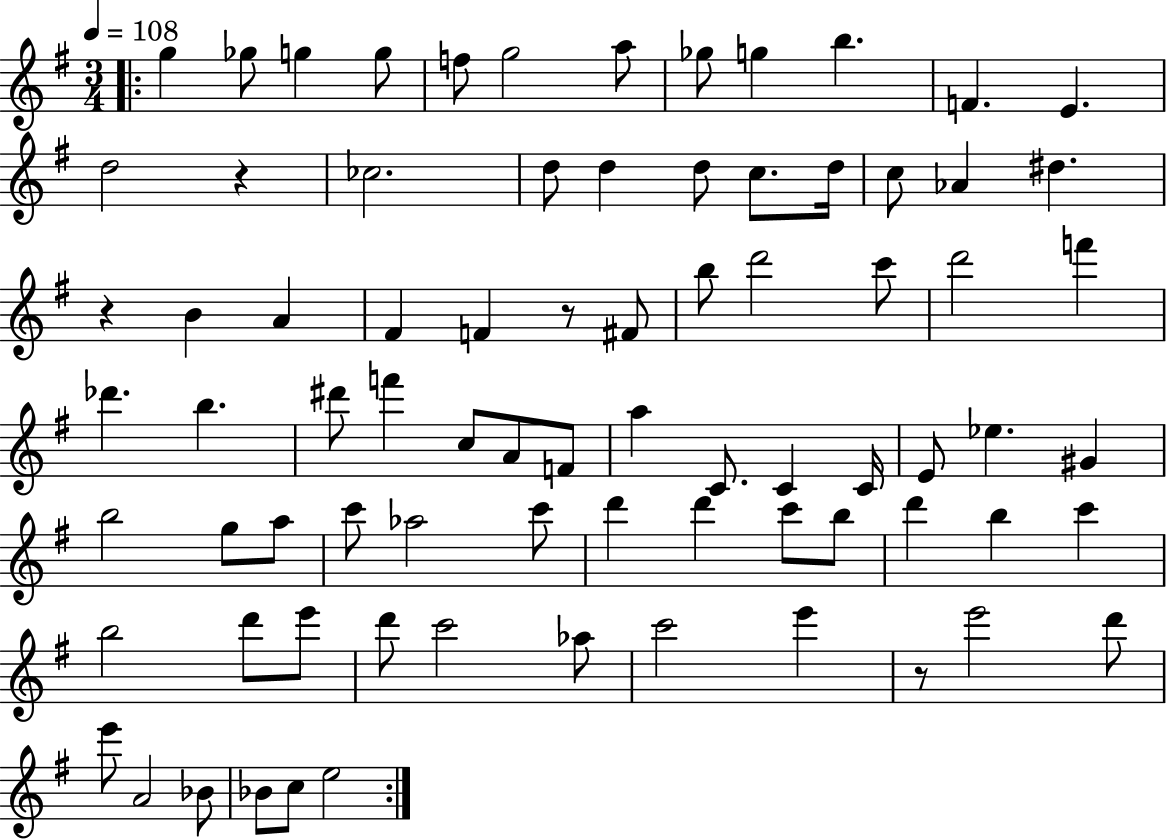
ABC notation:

X:1
T:
M:3/4
L:1/8
Q:1/4=108
K:G
|: g2 _g =g2 =g | =f g4 a | _g =g2 b3 | =F3 E3 |
d4 z2 | _c6 | d d2 d c3/2 d/2 | c _A2 ^d3 |
z2 B2 A2 | F2 =F2 z ^F | b d'4 c' | d'4 =f'2 |
_d'3 b3 | ^d' =f'2 c A =F | a2 C3/2 C2 C/2 | E _e3 ^G2 |
b4 g a | c' _a4 c' | d'2 d'2 c' b | d'2 b2 c'2 |
b4 d' e' | d' c'4 _a | c'4 e'2 | z e'4 d' |
e' A4 _B | _B c e4 :|